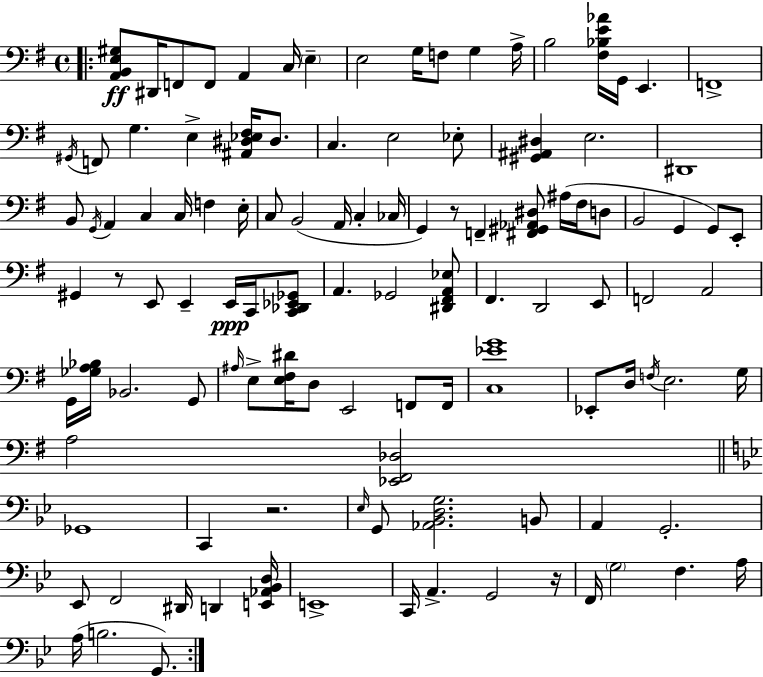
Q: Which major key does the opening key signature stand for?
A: G major